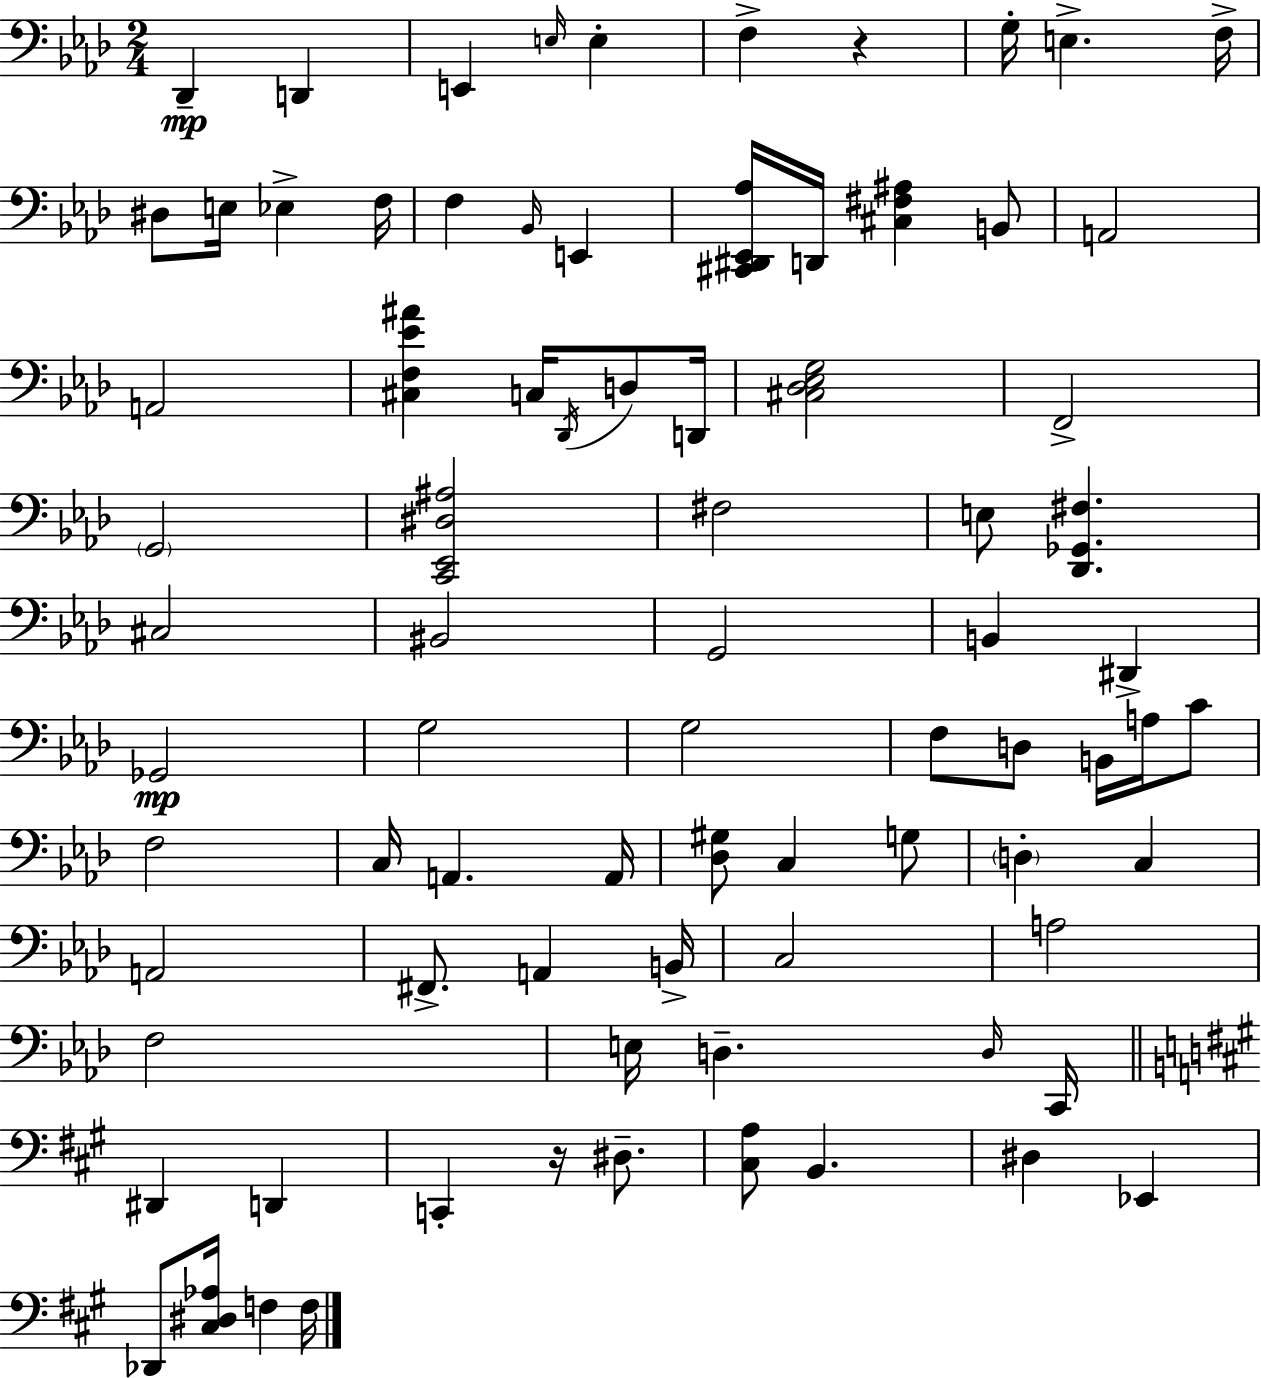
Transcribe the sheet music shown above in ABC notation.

X:1
T:
M:2/4
L:1/8
K:Fm clef=bass
!mp!!tenuto!D,,2 =D,,2 | =E,,2 {=E,/2} .=E,2 | !accent!F,2 z2 | .G,/2 !accent!=E,3 !accent!F,/2 |
^D, =E,/2 !accent!_E,2 F,/2 | F,2 {B,,/2} =E,,2 | [^C,,^D,,E,,A,]/2 =D,,/2 [^C,^F,^A,]2 =B,, | =A,,4 |
=A,,4 | [^C,F,E^A]2 =C,/2 {/D,,/2} =D, =D,,/2 | [^C,D,E,G,]4 | !accent!F,,4 |
G,,4 | [C,,E,,^D,^A,]4 | ^F,4 | =E, [D,,_G,,^F,]3 |
^C,4 | ^B,,4 | G,,4 | =B,,2 !accent!^D,,2 |
!mp!_G,,4 | G,4 | G,4 | F, =D, =B,,/2 =A,/2 C |
F,4 | C,/2 =A,,3 =A,,/2 | [D,^G,] C,2 =G, | .=D,2 C,2 |
=A,,4 | !accent!^F,,3/2 =A,,2 !accent!=B,,/2 | C,4 | =A,4 |
F,4 | =E,/2 !tenuto!=D,3 {=D,/2} C,,/2 ||
K:A clef=bass
^D,,2 =D,,2 | .=C,,2 z/2 !tenuto!^D,3/2 | [C,A,] B,,3 | ^D,2 _E,,2 |
_D,, [C,^D,_A,]/2 =F,2 =F,/2 |]